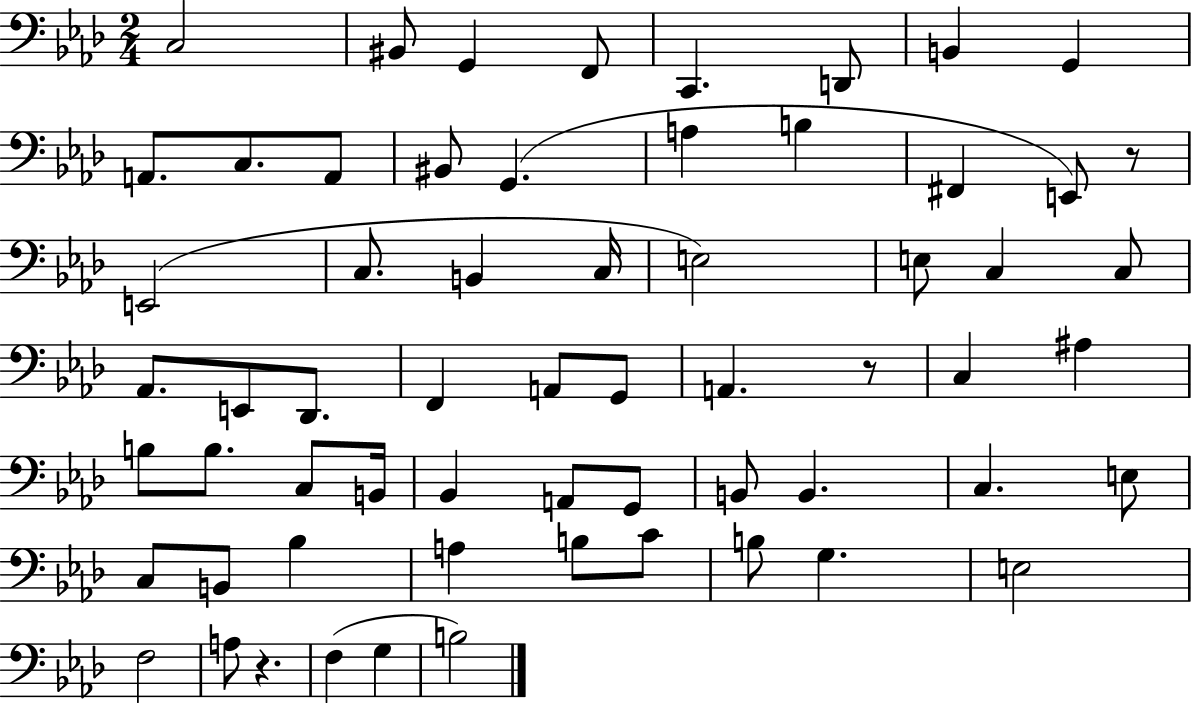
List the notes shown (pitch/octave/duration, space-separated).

C3/h B#2/e G2/q F2/e C2/q. D2/e B2/q G2/q A2/e. C3/e. A2/e B#2/e G2/q. A3/q B3/q F#2/q E2/e R/e E2/h C3/e. B2/q C3/s E3/h E3/e C3/q C3/e Ab2/e. E2/e Db2/e. F2/q A2/e G2/e A2/q. R/e C3/q A#3/q B3/e B3/e. C3/e B2/s Bb2/q A2/e G2/e B2/e B2/q. C3/q. E3/e C3/e B2/e Bb3/q A3/q B3/e C4/e B3/e G3/q. E3/h F3/h A3/e R/q. F3/q G3/q B3/h